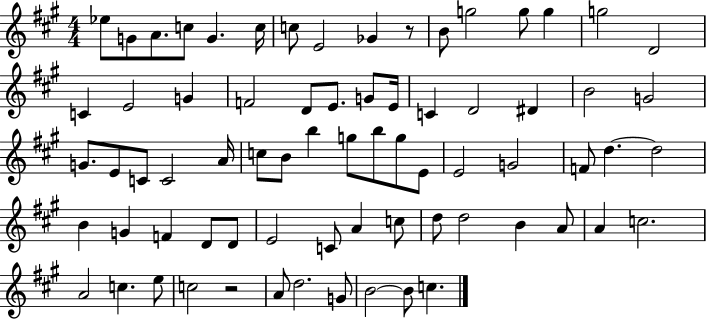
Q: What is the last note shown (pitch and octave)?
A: C5